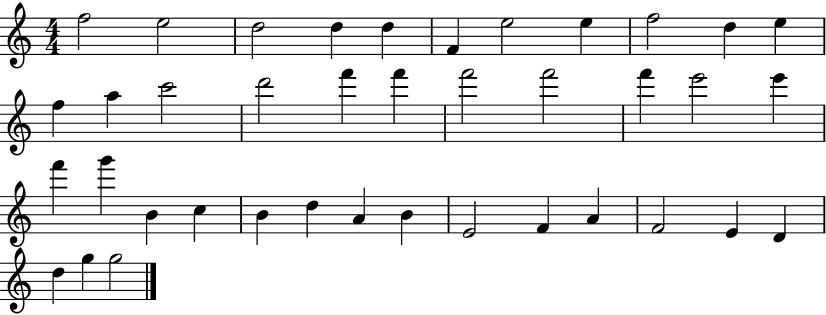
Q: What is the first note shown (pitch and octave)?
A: F5